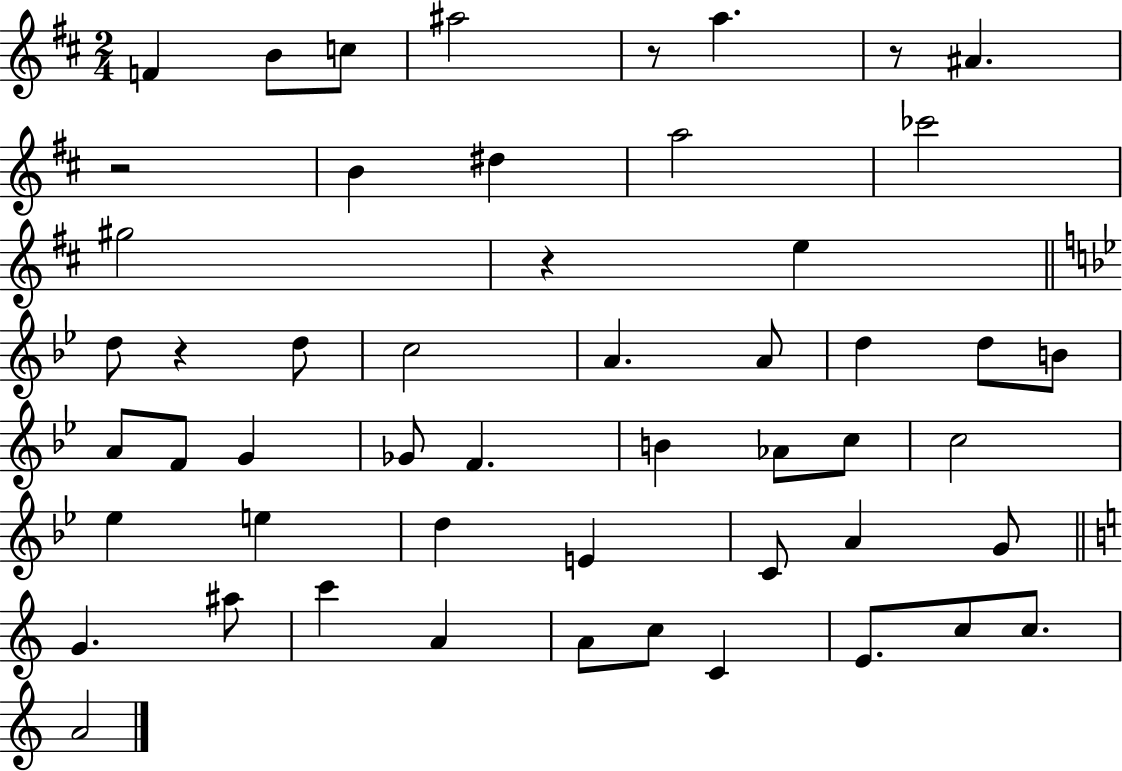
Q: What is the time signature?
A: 2/4